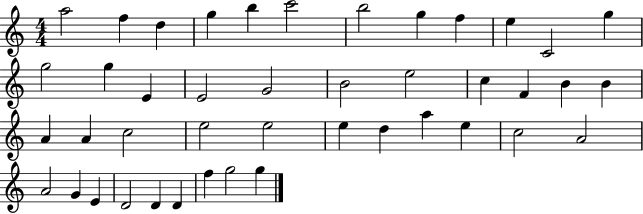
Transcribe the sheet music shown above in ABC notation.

X:1
T:
M:4/4
L:1/8
K:C
a4 f2 d2 | g2 b2 c'4 | b4 g2 f2 | e2 C4 g2 |
g4 g2 E2 | E4 G4 | B4 e4 | c2 F2 B2 B2 |
A2 A2 c4 | e4 e4 | e2 d2 a2 e2 | c4 A4 |
A4 G2 E2 | D4 D2 D2 | f2 g4 g2 |]